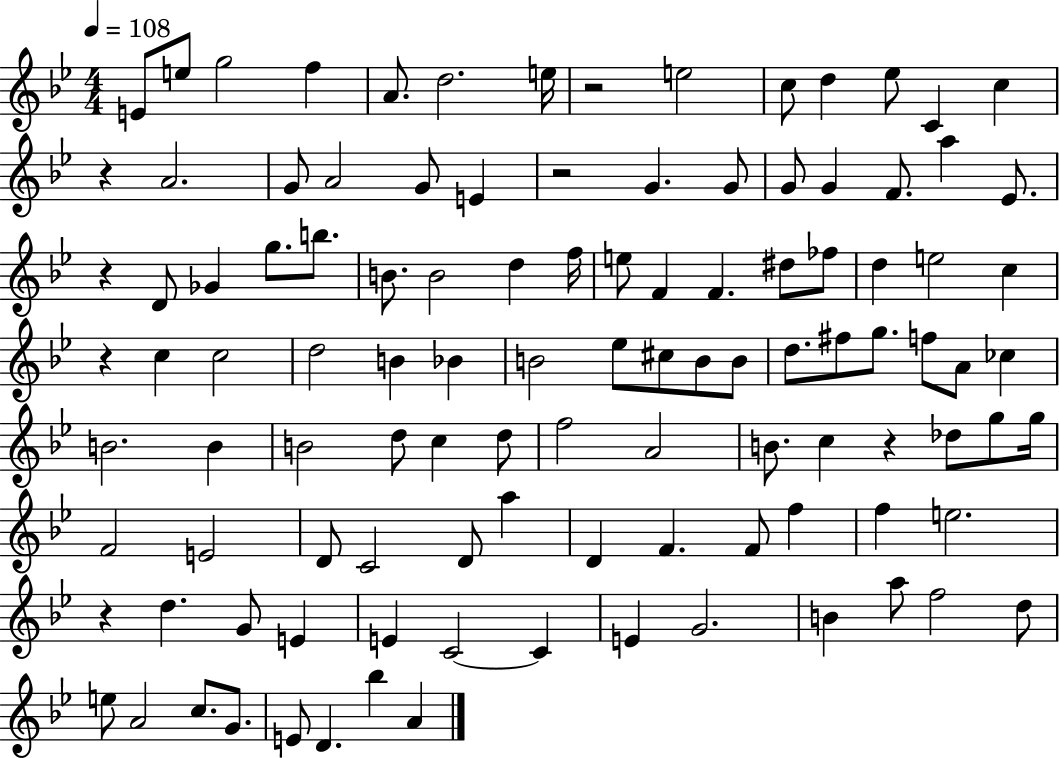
{
  \clef treble
  \numericTimeSignature
  \time 4/4
  \key bes \major
  \tempo 4 = 108
  e'8 e''8 g''2 f''4 | a'8. d''2. e''16 | r2 e''2 | c''8 d''4 ees''8 c'4 c''4 | \break r4 a'2. | g'8 a'2 g'8 e'4 | r2 g'4. g'8 | g'8 g'4 f'8. a''4 ees'8. | \break r4 d'8 ges'4 g''8. b''8. | b'8. b'2 d''4 f''16 | e''8 f'4 f'4. dis''8 fes''8 | d''4 e''2 c''4 | \break r4 c''4 c''2 | d''2 b'4 bes'4 | b'2 ees''8 cis''8 b'8 b'8 | d''8. fis''8 g''8. f''8 a'8 ces''4 | \break b'2. b'4 | b'2 d''8 c''4 d''8 | f''2 a'2 | b'8. c''4 r4 des''8 g''8 g''16 | \break f'2 e'2 | d'8 c'2 d'8 a''4 | d'4 f'4. f'8 f''4 | f''4 e''2. | \break r4 d''4. g'8 e'4 | e'4 c'2~ c'4 | e'4 g'2. | b'4 a''8 f''2 d''8 | \break e''8 a'2 c''8. g'8. | e'8 d'4. bes''4 a'4 | \bar "|."
}